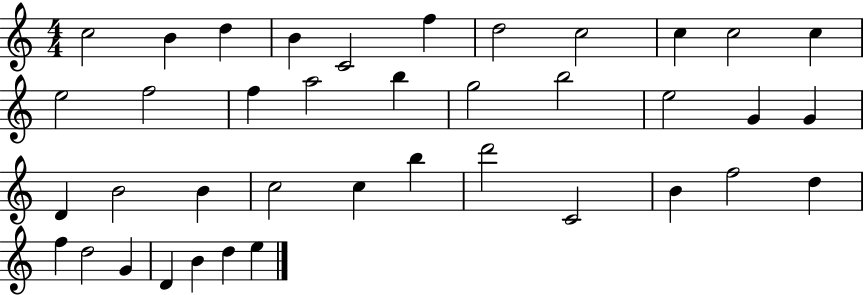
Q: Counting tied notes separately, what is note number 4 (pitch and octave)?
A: B4